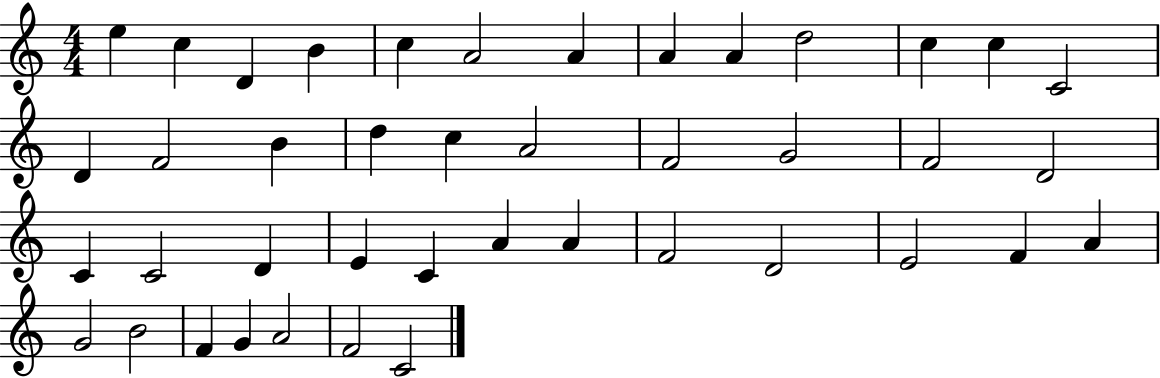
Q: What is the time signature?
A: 4/4